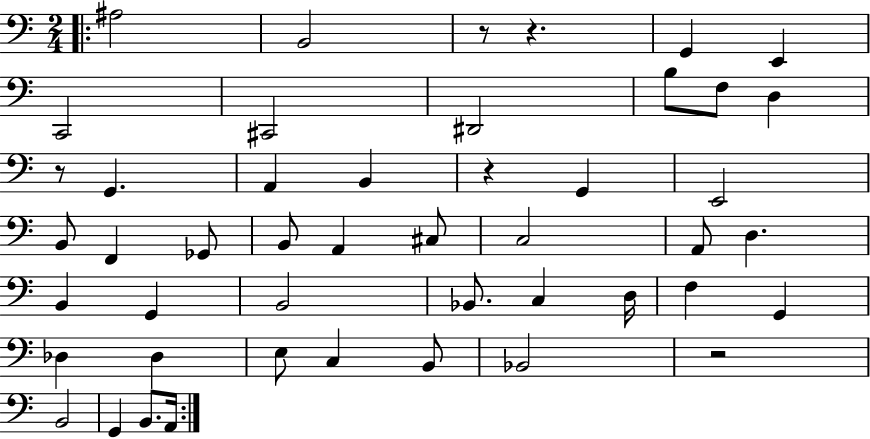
{
  \clef bass
  \numericTimeSignature
  \time 2/4
  \key c \major
  \repeat volta 2 { \bar ".|:" ais2 | b,2 | r8 r4. | g,4 e,4 | \break c,2 | cis,2 | dis,2 | b8 f8 d4 | \break r8 g,4. | a,4 b,4 | r4 g,4 | e,2 | \break b,8 f,4 ges,8 | b,8 a,4 cis8 | c2 | a,8 d4. | \break b,4 g,4 | b,2 | bes,8. c4 d16 | f4 g,4 | \break des4 des4 | e8 c4 b,8 | bes,2 | r2 | \break b,2 | g,4 b,8. a,16 | }
}